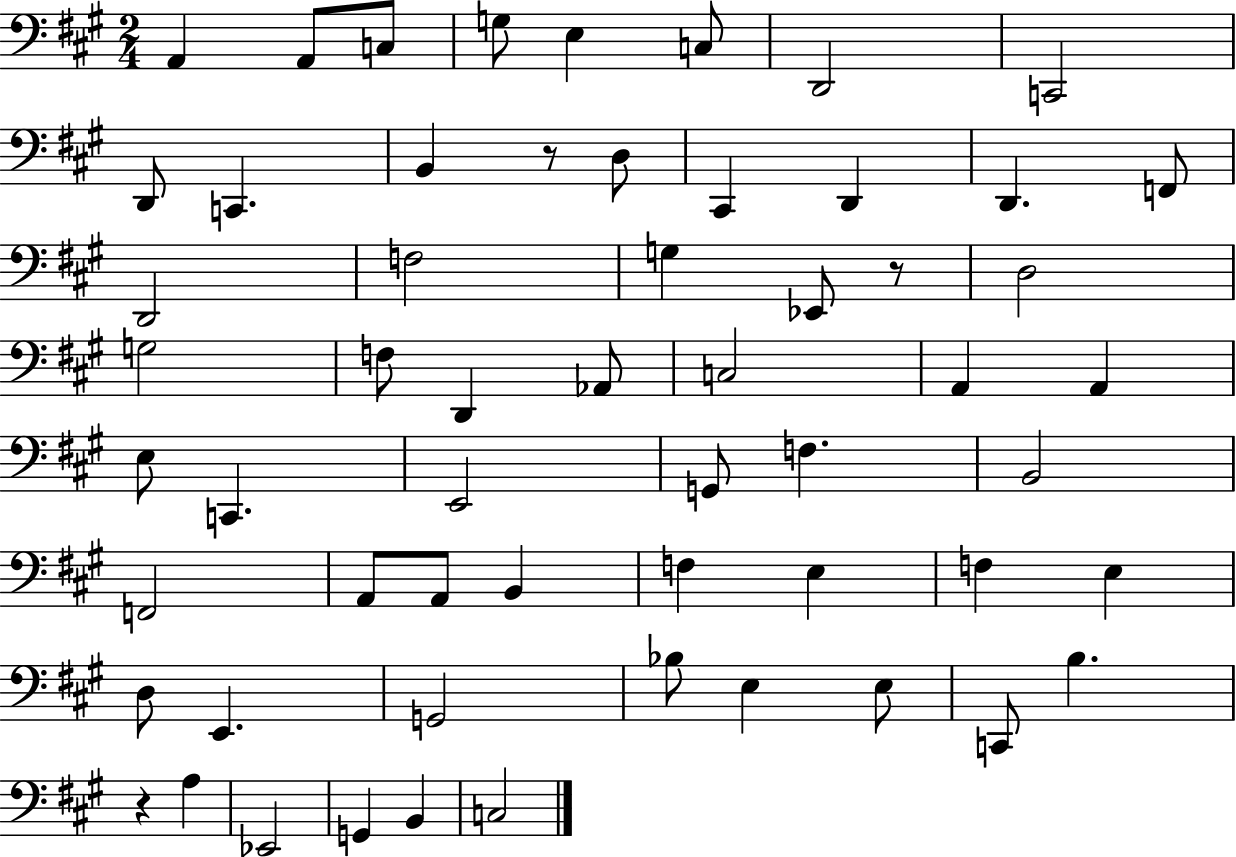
X:1
T:
M:2/4
L:1/8
K:A clef=bass
A,,2 A,, =C, | =G, E,2 =C, | D,,4 | =C,,4 |
D,, =C,,3 | B,,2 z D, | C,,2 D,,2 | D,,3 =F,, |
D,,4 | =F,4 | =G,2 _E,, z | D,4 |
=G,4 | =F, D,,2 _A,, | =C,4 | A,,2 A,,2 |
E, =C,,3 | E,,4 | =G,, =F,3 | B,,4 |
=F,,4 | A,, A,, B,,2 | =F,2 E,2 | =F,2 E,2 |
D, E,,3 | =G,,4 | _B, E,2 E, | =C,, B,3 |
z2 A,2 | _E,,4 | =G,,2 B,,2 | =C,4 |]